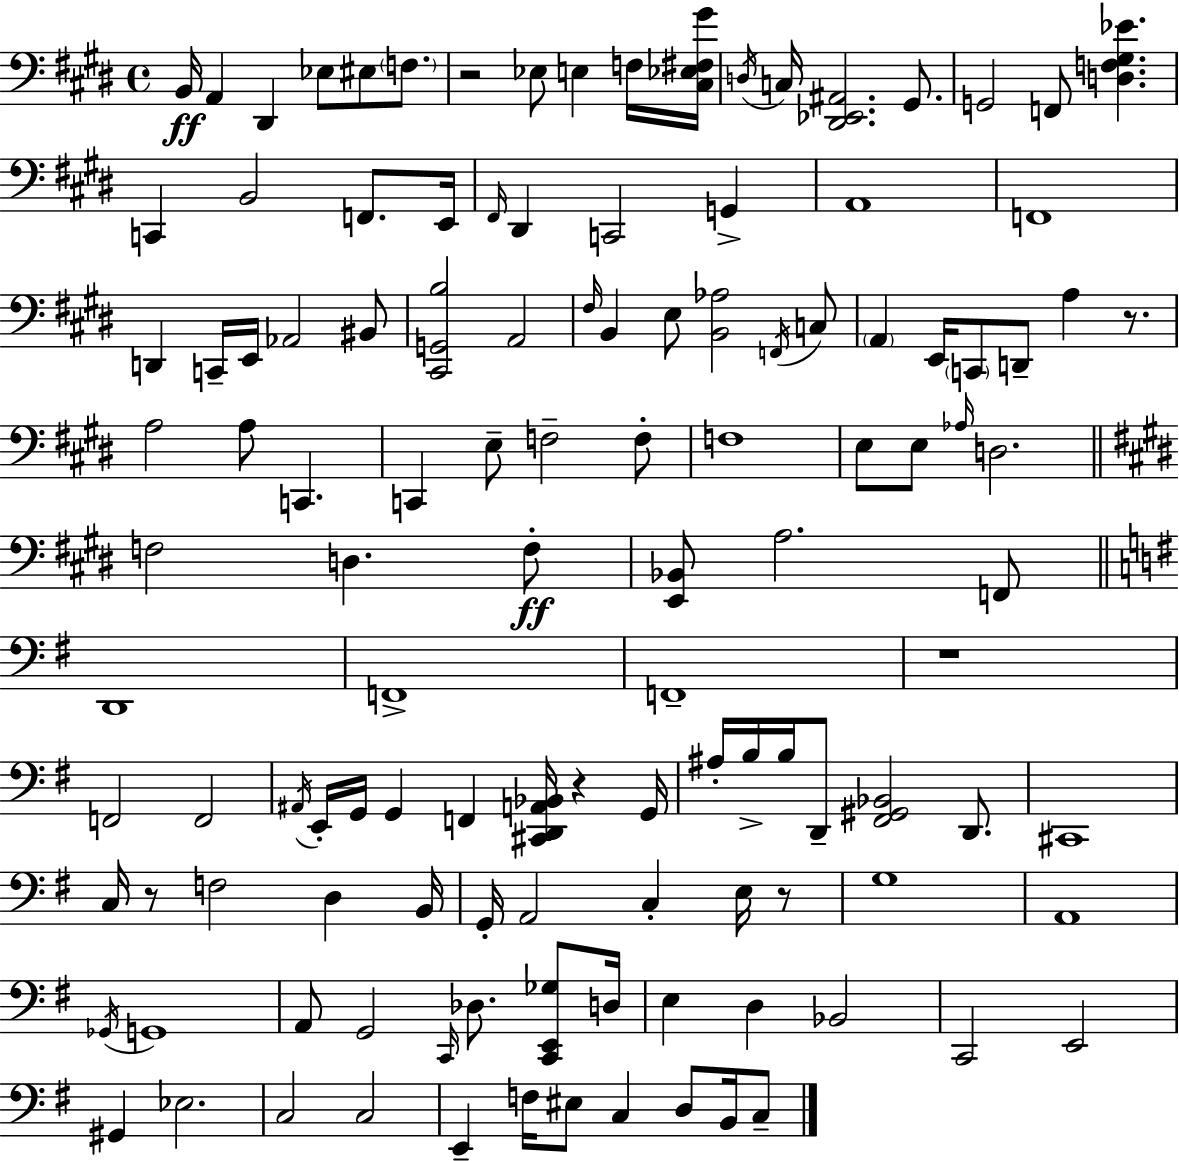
X:1
T:
M:C
L:1/8
K:E clef=bass
!ff!B,,/2 A,,2 D,,2 _E, ^E, =F,3/2 | z4 _E, =E,2 =F,/2 [C,_E,^F,G]/2 | {/=D,/2} =C,/2 [^D,,_E,,^A,,]6 G,,3/2 | =G,,4 =F,, [=D,=F,^G,_E]3 |
=C,,2 B,,4 =F,,3/2 E,,/2 | {F,,/2} D,,2 =C,,4 !accent!=G,,2 | A,,8 | =F,,8 |
=D,,2 !tenuto!=C,,/2 E,,/2 _A,,4 ^B,, | [C,,=G,,B,]4 A,,4 | {F,/2} B,,2 E, [B,,_A,]4 {/=F,,/2} =C, | A,,2 E,,/2 =C,, !tenuto!=D,, A,2 z3/2 |
A,4 A, =C,,3 | =C,,2 !tenuto!E, !tenuto!=F,4 .=F, | =F,8 | E, E, {_A,/2} =D,6 ||
K:E clef=bass
=F,4 =D,3 !ff!.=F, | [E,,_B,,] A,6 =F,, ||
K:G clef=bass
D,,8 | !accent!=F,,8 | !tenuto!=F,,8 | z8 |
=F,,4 =F,,4 | {/^A,,/2} .E,,/2 G,,/2 G,,2 =F,,2 [^C,,D,,=A,,_B,,]/2 z2 G,,/2 | .^A,/2 !accent!B,/2 B,/2 !tenuto!D,, [F,,^G,,_B,,]4 D,,3/2 | ^C,,8 |
C,/2 z =F,4 D,2 B,,/2 | .G,,/2 A,,4 .C,2 E,/2 z | G,8 | A,,8 |
{/_G,,/2} =G,,8 | A,, G,,4 {C,,/2} _D,3/2 [C,,E,,_G,] =D,/2 | E,2 D,2 _B,,4 | C,,4 E,,4 |
^G,,2 _E,6 | C,4 C,4 | !tenuto!E,,2 =F,/2 ^E, C,2 D, B,,/2 !tenuto!C, |]